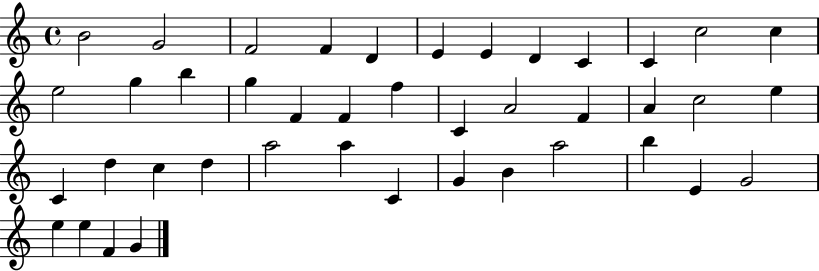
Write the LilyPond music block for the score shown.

{
  \clef treble
  \time 4/4
  \defaultTimeSignature
  \key c \major
  b'2 g'2 | f'2 f'4 d'4 | e'4 e'4 d'4 c'4 | c'4 c''2 c''4 | \break e''2 g''4 b''4 | g''4 f'4 f'4 f''4 | c'4 a'2 f'4 | a'4 c''2 e''4 | \break c'4 d''4 c''4 d''4 | a''2 a''4 c'4 | g'4 b'4 a''2 | b''4 e'4 g'2 | \break e''4 e''4 f'4 g'4 | \bar "|."
}